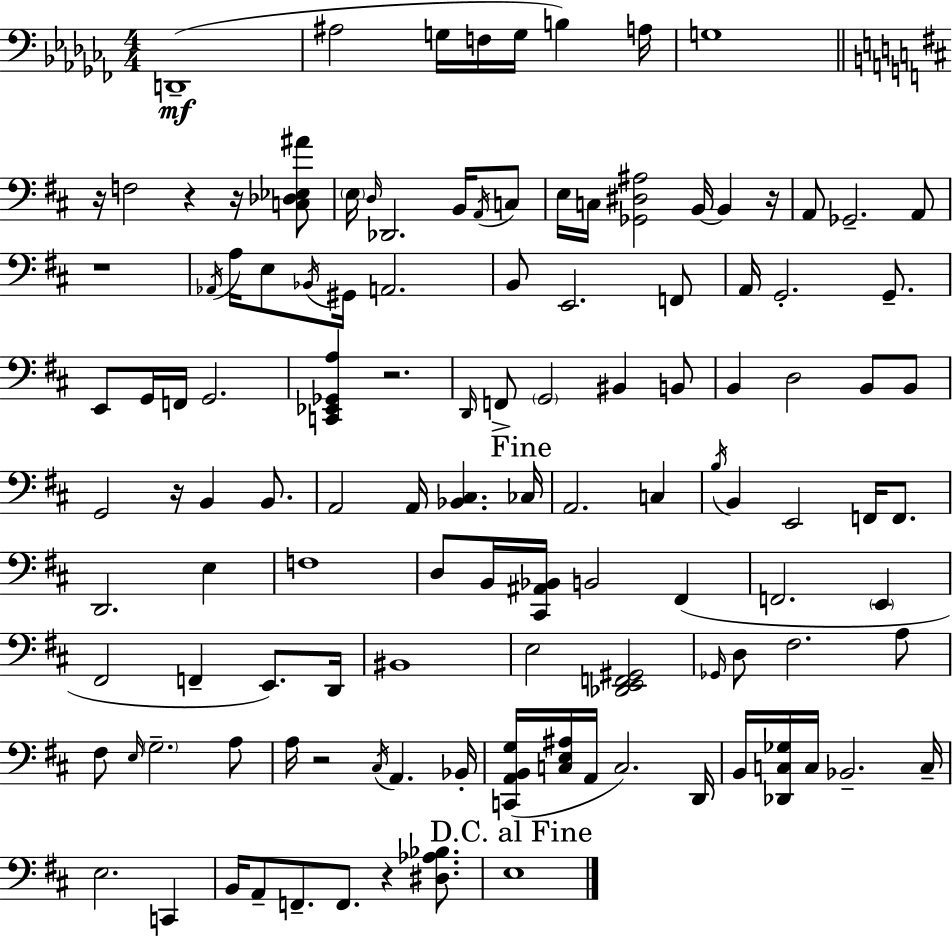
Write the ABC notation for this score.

X:1
T:
M:4/4
L:1/8
K:Abm clef=bass
(!mf!!tenuto!=D,,8 | ^A,4 =G,/2 =F,/2 =G,/2 =B,2) =A,/2 | =G,8 ||
K:Bm clef=bass
z/2 =F,4 z2 z/2 [=C,_D,_E,^A] | E,/2 {D,/2} _D,,6 B,,/2 {/A,,/2} =C, | E,/2 =C,/2 [_G,,^D,^A,]4 B,,/2- B,,2 z/2 | A,, !tenuto!_G,,6 A,, |
z8 | {/_A,,/2} =A,/2 E, {/_B,,/2} ^G,,/2 =A,,6 | B,, E,,6 =F,, | A,,/2 .G,,6 !tenuto!G,,3/2 |
E,, G,,/2 =F,,/2 G,,6 | [=C,,_E,,_G,,A,]2 z6 | {D,,/2} !accent!=F,, G,,4 ^B,,2 =B,, | B,,2 D,4 B,, B,, |
G,,4 z/2 B,,2 B,,3/2 | A,,4 A,,/2 [_B,,C,]3 _C,/2 "^Fine"| A,,6 =C,2 | {/B,/2} B,,2 E,,4 =F,,/2 =F,,3/2 |
D,,6 E,2 | =F,8 | D, B,,/2 [C,,^A,,_B,,]/2 =B,,4 (F,,2 | =F,,6 E,,2 |
F,,4 !tenuto!=F,,2 E,,3/2) D,,/2 | ^B,,8 | E,4 [_D,,E,,=F,,^G,,]4 | {_G,,/2} D, F,6 A, |
F, {E,/2} !tenuto!G,6 A, | A,/2 z4 {/C,/2} A,,3 ._B,,/2 | ([=C,,A,,B,,G,]/2 [=C,E,^A,]/2 =A,,/2 =C,6) D,,/2 | B,,/2 [_D,,=C,_G,]/2 =C,/2 !tenuto!_B,,6 !tenuto!=C,/2 |
E,6 =C,,2 | B,,/2 !tenuto!A,, !tenuto!=F,,3/2 =F,,3/2 z2 [^D,_A,_B,]3/2 | E,8 "^D.C. al Fine"|]